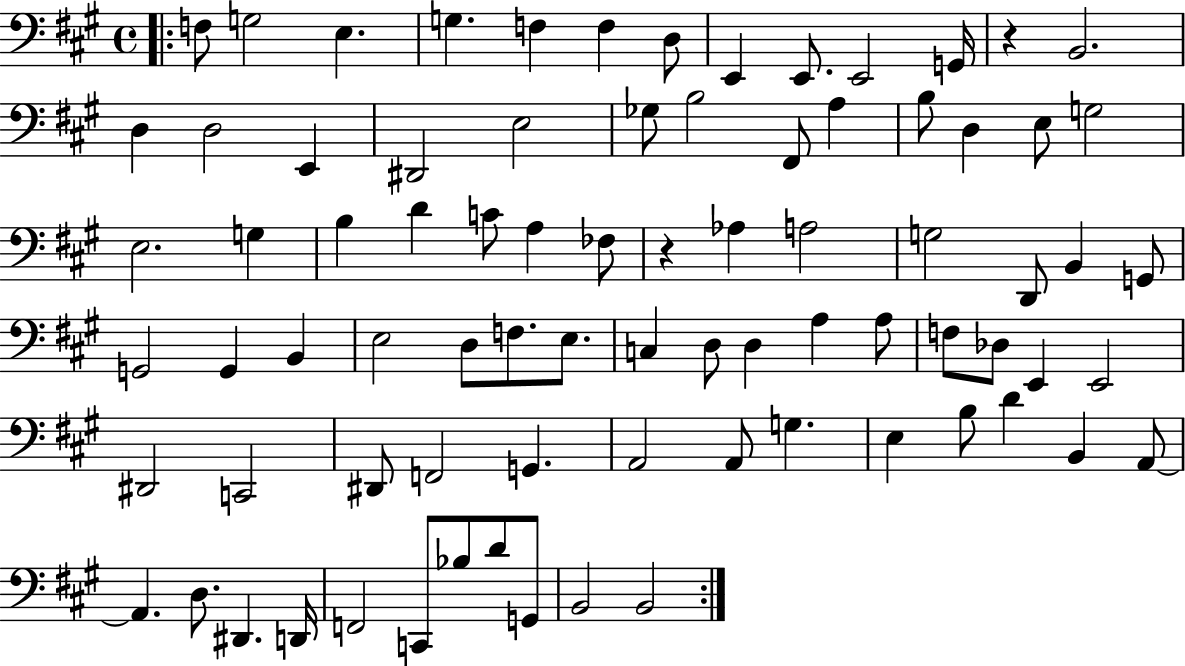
{
  \clef bass
  \time 4/4
  \defaultTimeSignature
  \key a \major
  \repeat volta 2 { \bar ".|:" f8 g2 e4. | g4. f4 f4 d8 | e,4 e,8. e,2 g,16 | r4 b,2. | \break d4 d2 e,4 | dis,2 e2 | ges8 b2 fis,8 a4 | b8 d4 e8 g2 | \break e2. g4 | b4 d'4 c'8 a4 fes8 | r4 aes4 a2 | g2 d,8 b,4 g,8 | \break g,2 g,4 b,4 | e2 d8 f8. e8. | c4 d8 d4 a4 a8 | f8 des8 e,4 e,2 | \break dis,2 c,2 | dis,8 f,2 g,4. | a,2 a,8 g4. | e4 b8 d'4 b,4 a,8~ | \break a,4. d8. dis,4. d,16 | f,2 c,8 bes8 d'8 g,8 | b,2 b,2 | }
}